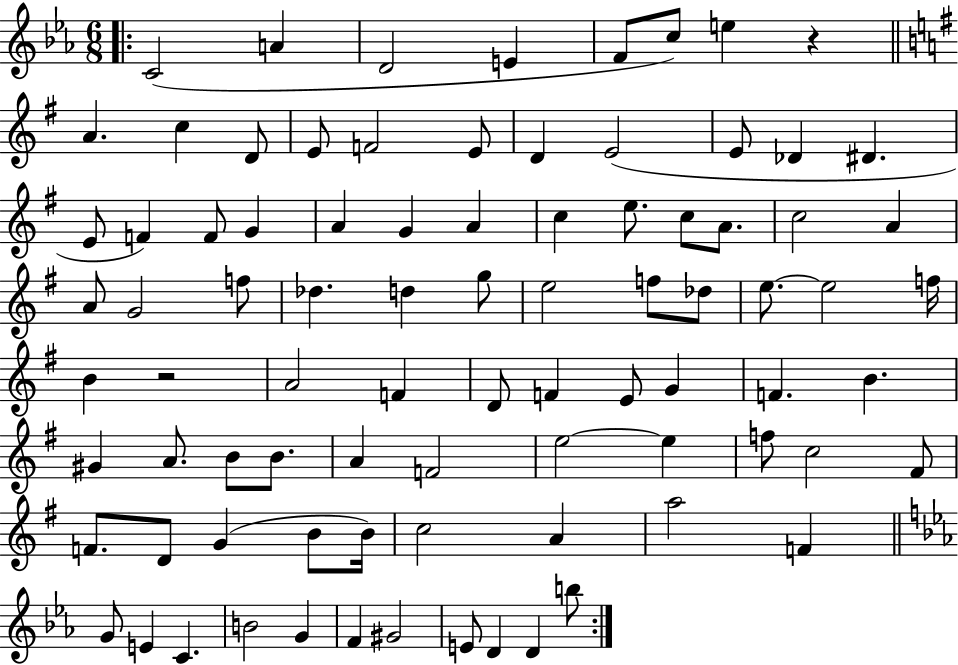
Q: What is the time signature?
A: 6/8